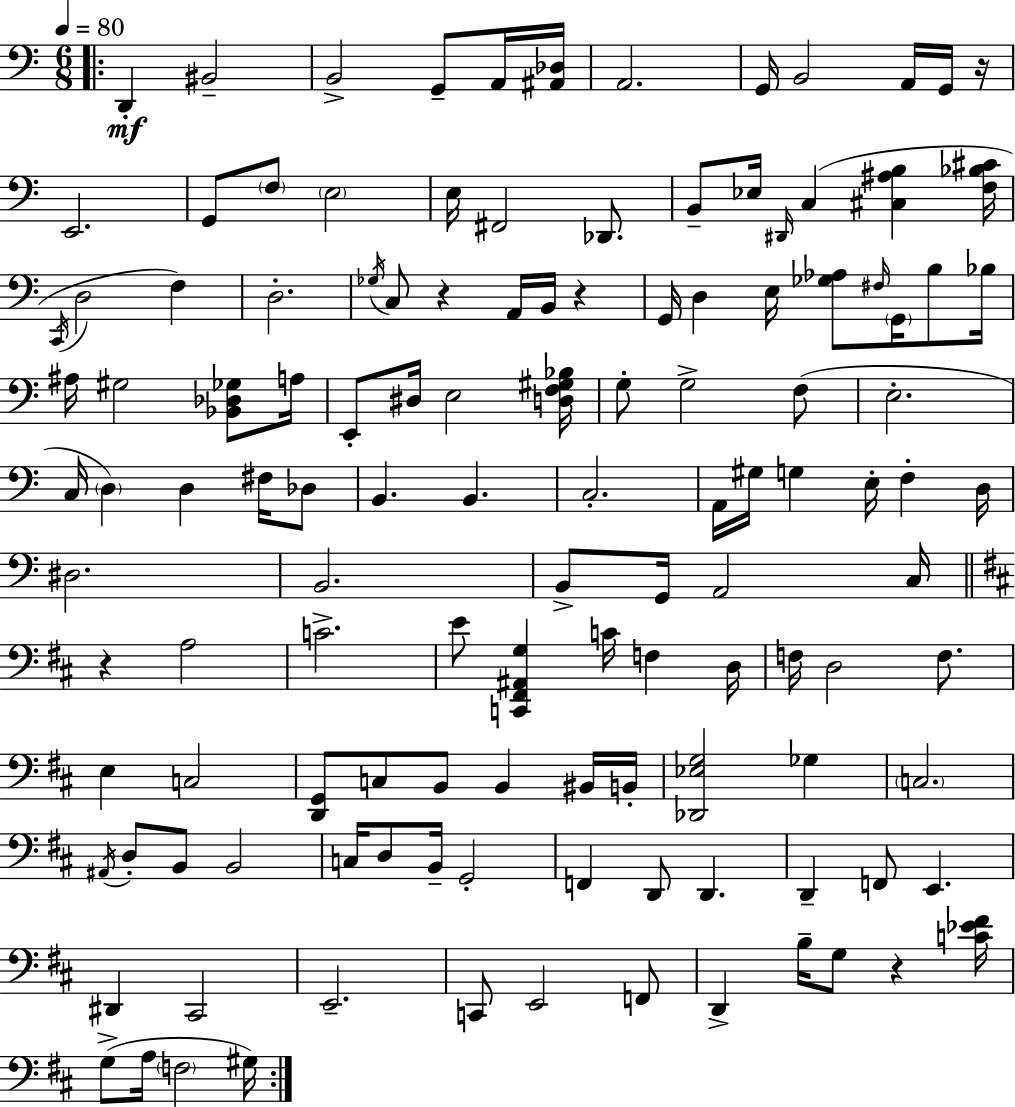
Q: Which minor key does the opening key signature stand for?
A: A minor